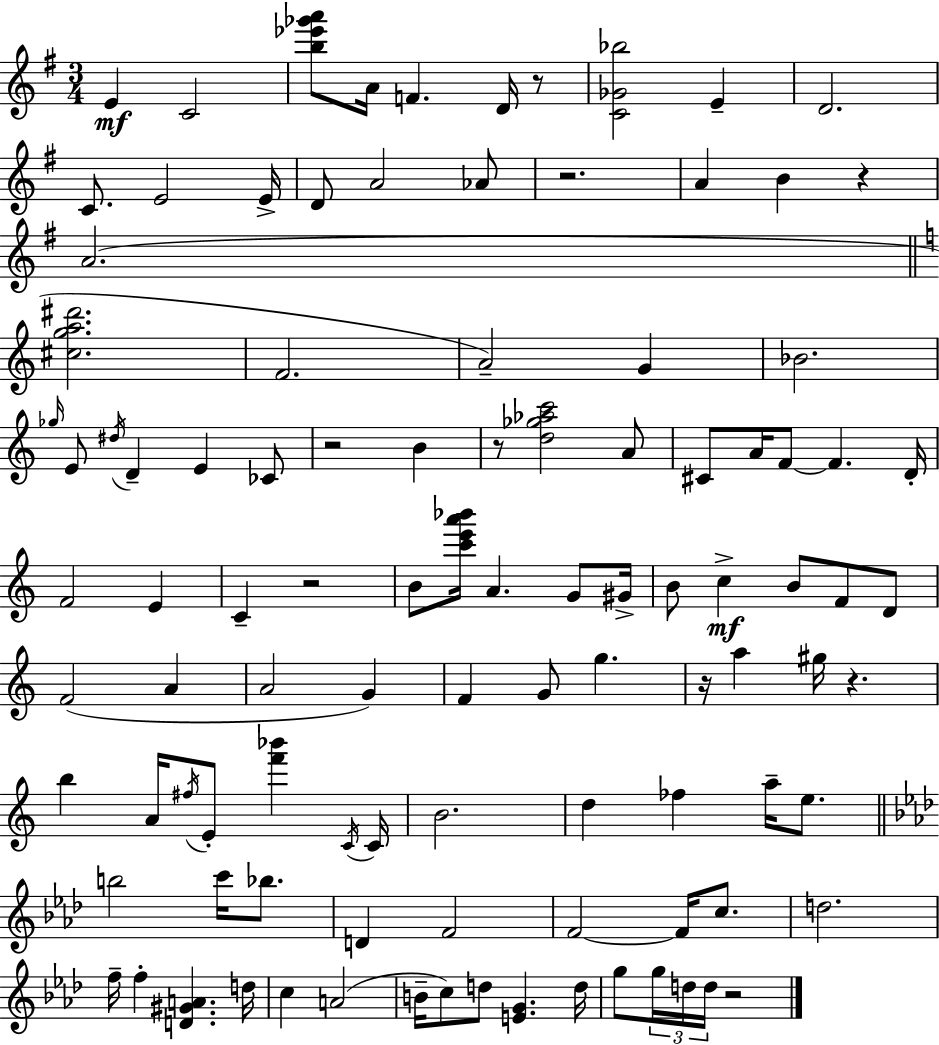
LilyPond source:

{
  \clef treble
  \numericTimeSignature
  \time 3/4
  \key e \minor
  e'4\mf c'2 | <b'' ees''' ges''' a'''>8 a'16 f'4. d'16 r8 | <c' ges' bes''>2 e'4-- | d'2. | \break c'8. e'2 e'16-> | d'8 a'2 aes'8 | r2. | a'4 b'4 r4 | \break a'2.( | \bar "||" \break \key c \major <cis'' g'' a'' dis'''>2. | f'2. | a'2--) g'4 | bes'2. | \break \grace { ges''16 } e'8 \acciaccatura { dis''16 } d'4-- e'4 ces'8 | r2 b'4 | r8 <d'' ges'' aes'' c'''>2 a'8 | cis'8 a'16 f'8~ f'4. d'16-. | \break f'2 e'4 | c'4-- r2 | b'8 <c''' e''' a''' bes'''>16 a'4. g'8 gis'16-> | b'8 c''4->\mf b'8 f'8 d'8 | \break f'2( a'4 | a'2 g'4) | f'4 g'8 g''4. | r16 a''4 gis''16 r4. | \break b''4 a'16 \acciaccatura { fis''16 } e'8-. <f''' bes'''>4 \acciaccatura { c'16 } c'16 | b'2. | d''4 fes''4 a''16-- e''8. | \bar "||" \break \key f \minor b''2 c'''16 bes''8. | d'4 f'2 | f'2~ f'16 c''8. | d''2. | \break f''16-- f''4-. <d' gis' a'>4. d''16 | c''4 a'2( | b'16-- c''8) d''8 <e' g'>4. d''16 | g''8 \tuplet 3/2 { g''16 d''16 d''16 } r2 | \break \bar "|."
}